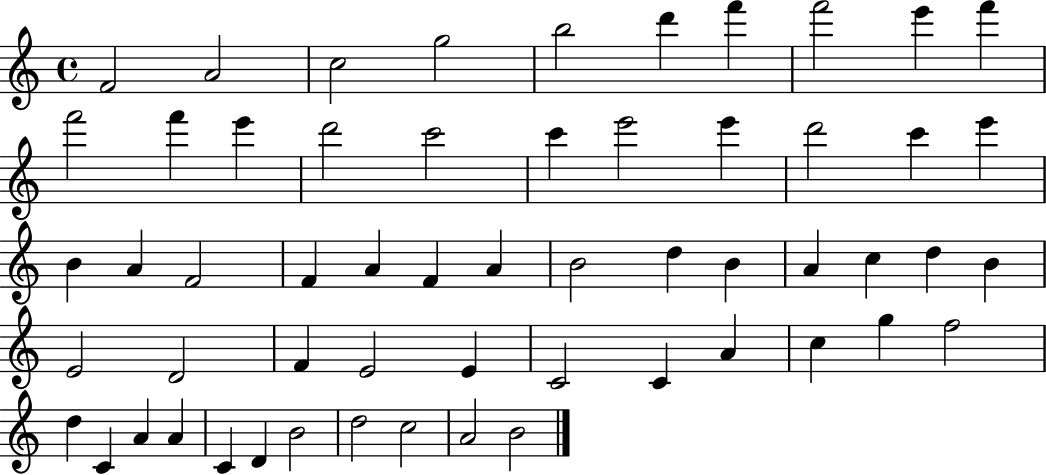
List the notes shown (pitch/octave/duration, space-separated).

F4/h A4/h C5/h G5/h B5/h D6/q F6/q F6/h E6/q F6/q F6/h F6/q E6/q D6/h C6/h C6/q E6/h E6/q D6/h C6/q E6/q B4/q A4/q F4/h F4/q A4/q F4/q A4/q B4/h D5/q B4/q A4/q C5/q D5/q B4/q E4/h D4/h F4/q E4/h E4/q C4/h C4/q A4/q C5/q G5/q F5/h D5/q C4/q A4/q A4/q C4/q D4/q B4/h D5/h C5/h A4/h B4/h